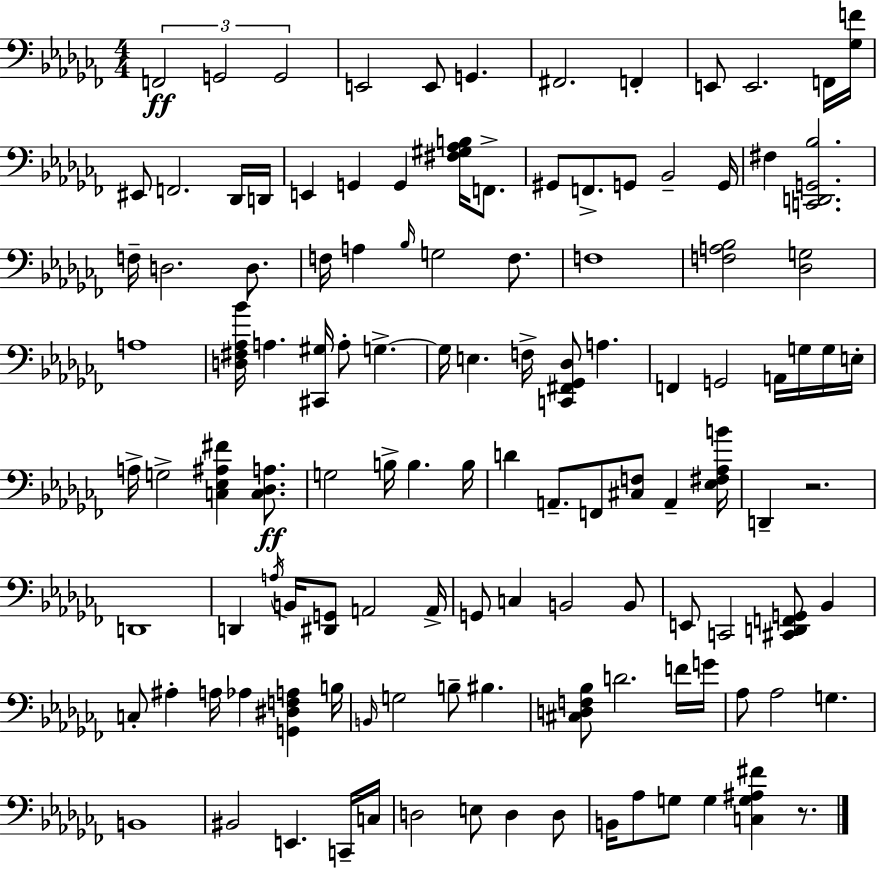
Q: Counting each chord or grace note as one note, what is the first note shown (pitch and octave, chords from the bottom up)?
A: F2